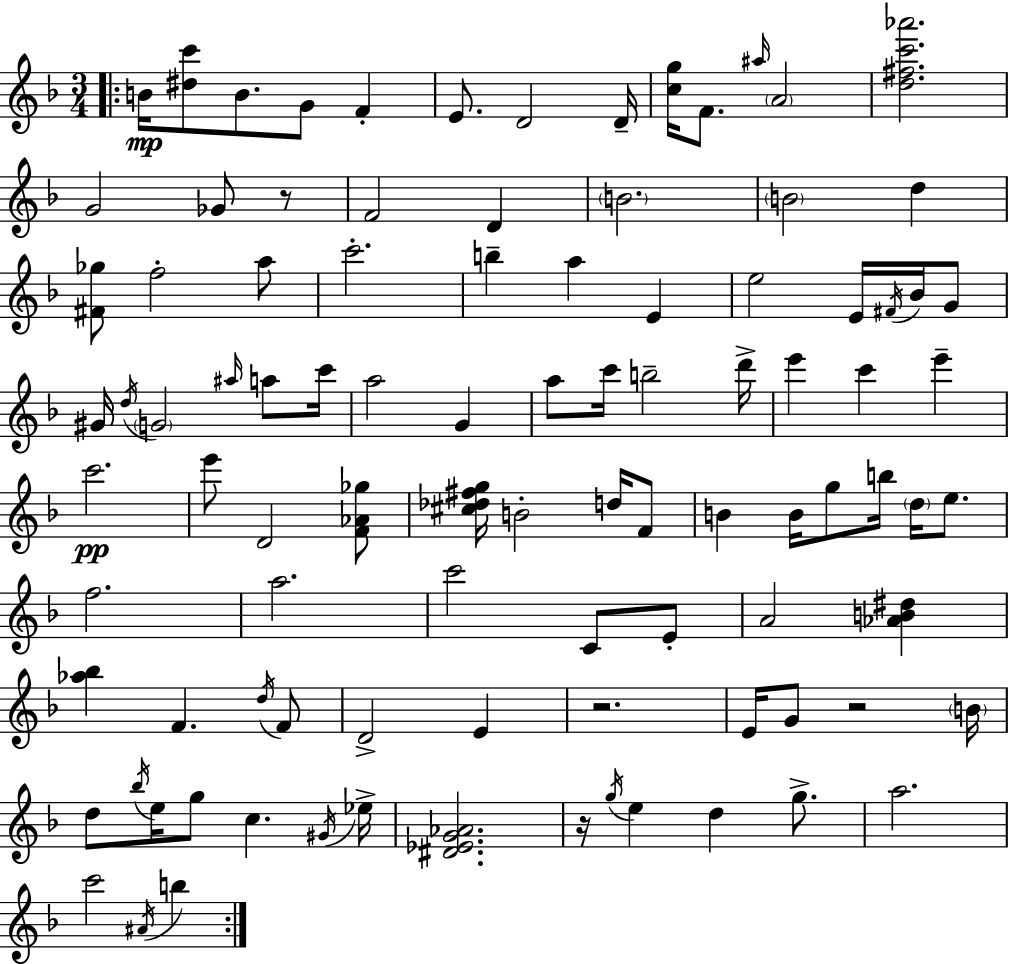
{
  \clef treble
  \numericTimeSignature
  \time 3/4
  \key f \major
  \repeat volta 2 { \bar ".|:" b'16\mp <dis'' c'''>8 b'8. g'8 f'4-. | e'8. d'2 d'16-- | <c'' g''>16 f'8. \grace { ais''16 } \parenthesize a'2 | <d'' fis'' c''' aes'''>2. | \break g'2 ges'8 r8 | f'2 d'4 | \parenthesize b'2. | \parenthesize b'2 d''4 | \break <fis' ges''>8 f''2-. a''8 | c'''2.-. | b''4-- a''4 e'4 | e''2 e'16 \acciaccatura { fis'16 } bes'16 g'8 | \break gis'16 \acciaccatura { d''16 } \parenthesize g'2 \grace { ais''16 } a''8 c'''16 | a''2 g'4 | a''8 c'''16 b''2-- d'''16-> | e'''4 c'''4 e'''4-- | \break c'''2.\pp | e'''8 d'2 <f' aes' ges''>8 | <cis'' des'' fis'' g''>16 b'2-. d''16 f'8 | b'4 b'16 g''8 b''16 \parenthesize d''16 e''8. | \break f''2. | a''2. | c'''2 c'8 e'8-. | a'2 <aes' b' dis''>4 | \break <aes'' bes''>4 f'4. \acciaccatura { d''16 } f'8 | d'2-> e'4 | r2. | e'16 g'8 r2 \parenthesize b'16 | \break d''8 \acciaccatura { bes''16 } e''16 g''8 c''4. \acciaccatura { gis'16 } ees''16-> | <dis' ees' g' aes'>2. | r16 \acciaccatura { g''16 } e''4 d''4 g''8.-> | a''2. | \break c'''2 \acciaccatura { ais'16 } b''4 | }
}